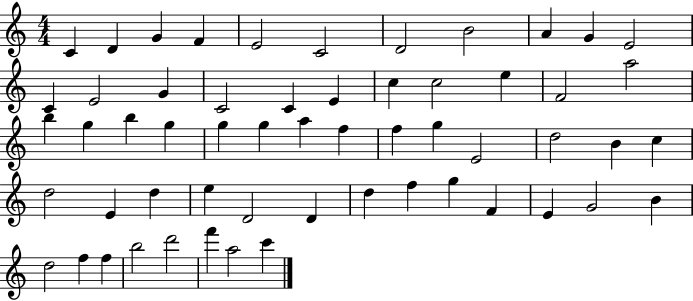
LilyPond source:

{
  \clef treble
  \numericTimeSignature
  \time 4/4
  \key c \major
  c'4 d'4 g'4 f'4 | e'2 c'2 | d'2 b'2 | a'4 g'4 e'2 | \break c'4 e'2 g'4 | c'2 c'4 e'4 | c''4 c''2 e''4 | f'2 a''2 | \break b''4 g''4 b''4 g''4 | g''4 g''4 a''4 f''4 | f''4 g''4 e'2 | d''2 b'4 c''4 | \break d''2 e'4 d''4 | e''4 d'2 d'4 | d''4 f''4 g''4 f'4 | e'4 g'2 b'4 | \break d''2 f''4 f''4 | b''2 d'''2 | f'''4 a''2 c'''4 | \bar "|."
}